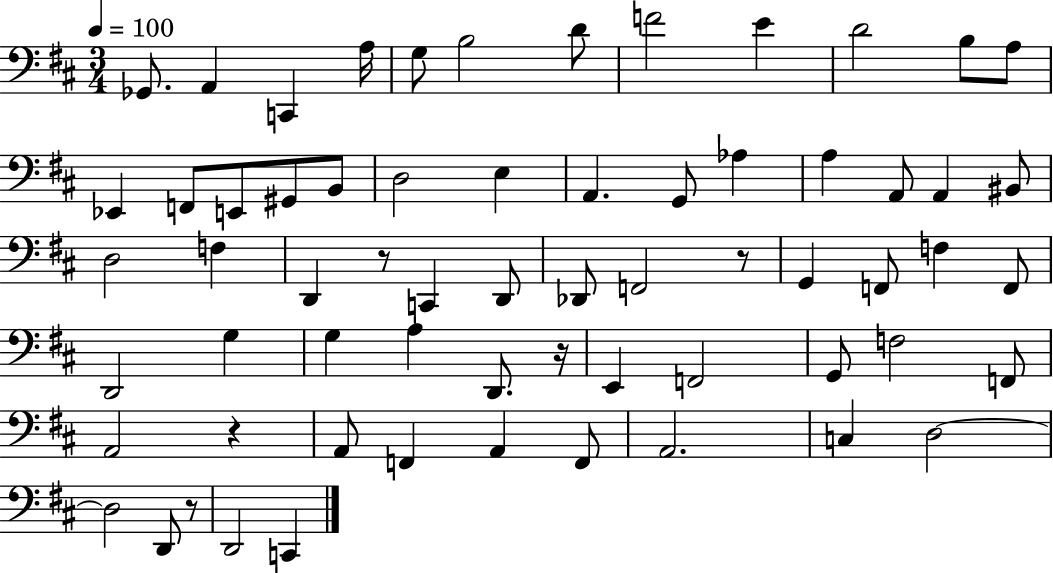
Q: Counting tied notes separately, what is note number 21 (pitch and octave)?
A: G2